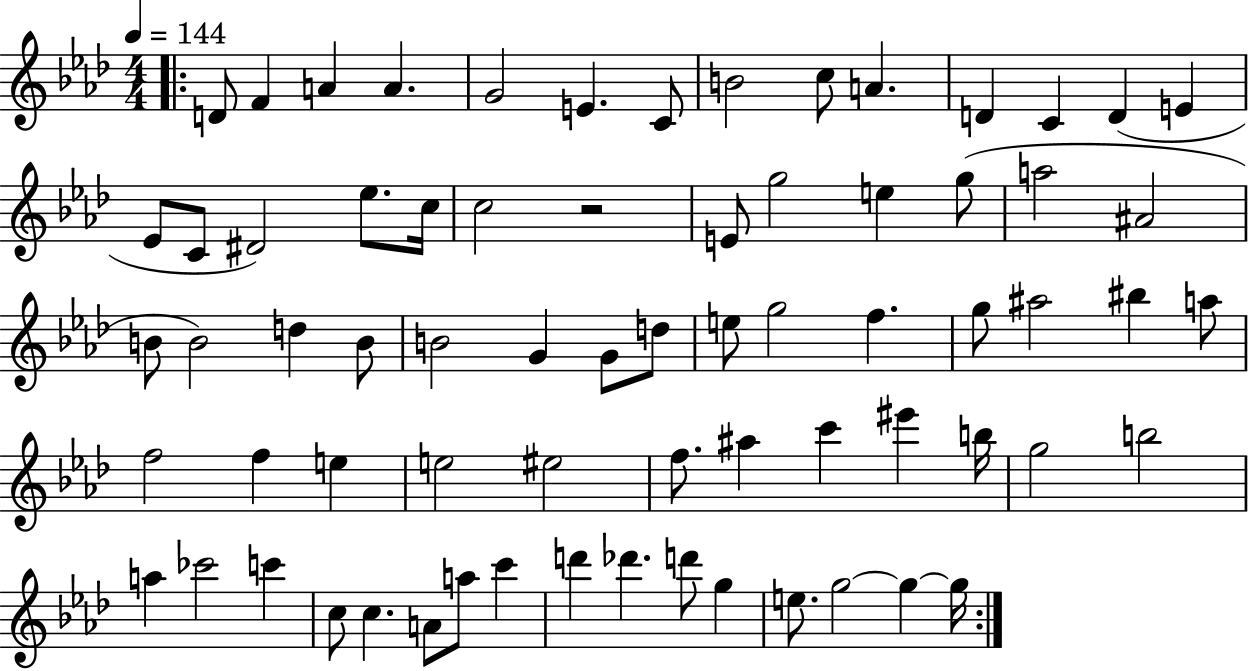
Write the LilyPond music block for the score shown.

{
  \clef treble
  \numericTimeSignature
  \time 4/4
  \key aes \major
  \tempo 4 = 144
  \repeat volta 2 { \bar ".|:" d'8 f'4 a'4 a'4. | g'2 e'4. c'8 | b'2 c''8 a'4. | d'4 c'4 d'4( e'4 | \break ees'8 c'8 dis'2) ees''8. c''16 | c''2 r2 | e'8 g''2 e''4 g''8( | a''2 ais'2 | \break b'8 b'2) d''4 b'8 | b'2 g'4 g'8 d''8 | e''8 g''2 f''4. | g''8 ais''2 bis''4 a''8 | \break f''2 f''4 e''4 | e''2 eis''2 | f''8. ais''4 c'''4 eis'''4 b''16 | g''2 b''2 | \break a''4 ces'''2 c'''4 | c''8 c''4. a'8 a''8 c'''4 | d'''4 des'''4. d'''8 g''4 | e''8. g''2~ g''4~ g''16 | \break }
}